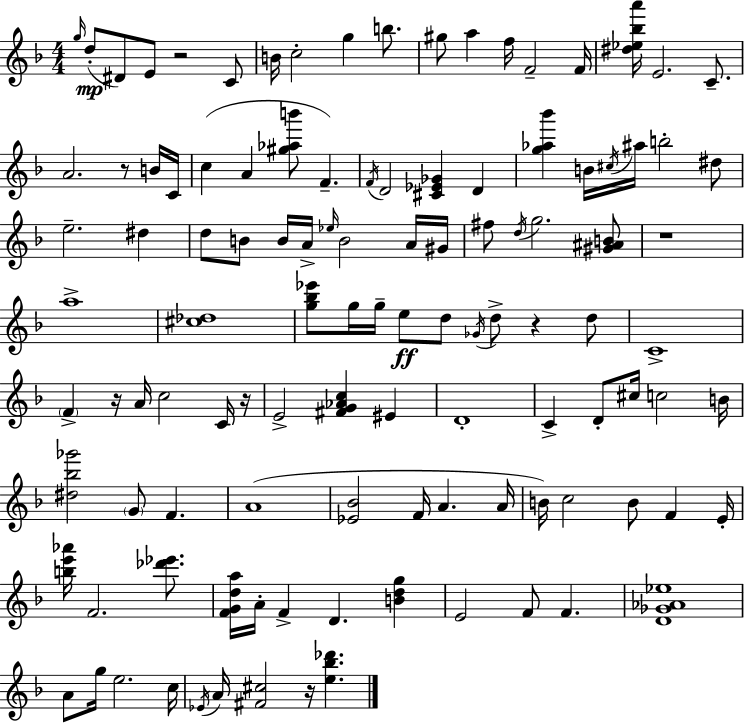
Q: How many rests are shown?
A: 7